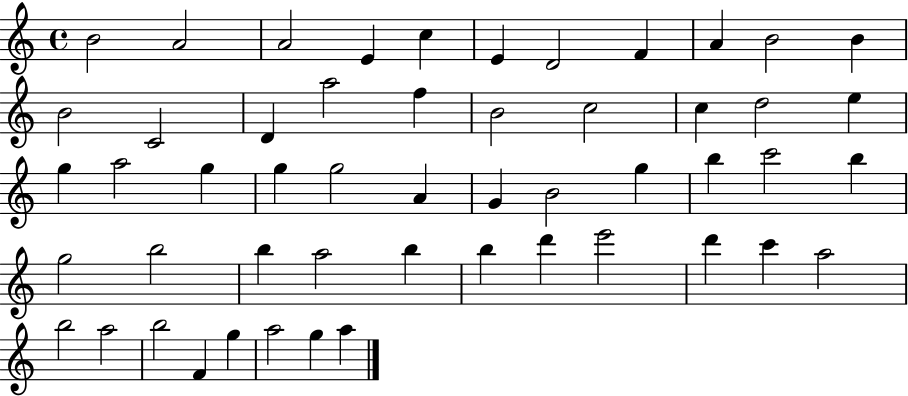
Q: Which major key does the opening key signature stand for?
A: C major